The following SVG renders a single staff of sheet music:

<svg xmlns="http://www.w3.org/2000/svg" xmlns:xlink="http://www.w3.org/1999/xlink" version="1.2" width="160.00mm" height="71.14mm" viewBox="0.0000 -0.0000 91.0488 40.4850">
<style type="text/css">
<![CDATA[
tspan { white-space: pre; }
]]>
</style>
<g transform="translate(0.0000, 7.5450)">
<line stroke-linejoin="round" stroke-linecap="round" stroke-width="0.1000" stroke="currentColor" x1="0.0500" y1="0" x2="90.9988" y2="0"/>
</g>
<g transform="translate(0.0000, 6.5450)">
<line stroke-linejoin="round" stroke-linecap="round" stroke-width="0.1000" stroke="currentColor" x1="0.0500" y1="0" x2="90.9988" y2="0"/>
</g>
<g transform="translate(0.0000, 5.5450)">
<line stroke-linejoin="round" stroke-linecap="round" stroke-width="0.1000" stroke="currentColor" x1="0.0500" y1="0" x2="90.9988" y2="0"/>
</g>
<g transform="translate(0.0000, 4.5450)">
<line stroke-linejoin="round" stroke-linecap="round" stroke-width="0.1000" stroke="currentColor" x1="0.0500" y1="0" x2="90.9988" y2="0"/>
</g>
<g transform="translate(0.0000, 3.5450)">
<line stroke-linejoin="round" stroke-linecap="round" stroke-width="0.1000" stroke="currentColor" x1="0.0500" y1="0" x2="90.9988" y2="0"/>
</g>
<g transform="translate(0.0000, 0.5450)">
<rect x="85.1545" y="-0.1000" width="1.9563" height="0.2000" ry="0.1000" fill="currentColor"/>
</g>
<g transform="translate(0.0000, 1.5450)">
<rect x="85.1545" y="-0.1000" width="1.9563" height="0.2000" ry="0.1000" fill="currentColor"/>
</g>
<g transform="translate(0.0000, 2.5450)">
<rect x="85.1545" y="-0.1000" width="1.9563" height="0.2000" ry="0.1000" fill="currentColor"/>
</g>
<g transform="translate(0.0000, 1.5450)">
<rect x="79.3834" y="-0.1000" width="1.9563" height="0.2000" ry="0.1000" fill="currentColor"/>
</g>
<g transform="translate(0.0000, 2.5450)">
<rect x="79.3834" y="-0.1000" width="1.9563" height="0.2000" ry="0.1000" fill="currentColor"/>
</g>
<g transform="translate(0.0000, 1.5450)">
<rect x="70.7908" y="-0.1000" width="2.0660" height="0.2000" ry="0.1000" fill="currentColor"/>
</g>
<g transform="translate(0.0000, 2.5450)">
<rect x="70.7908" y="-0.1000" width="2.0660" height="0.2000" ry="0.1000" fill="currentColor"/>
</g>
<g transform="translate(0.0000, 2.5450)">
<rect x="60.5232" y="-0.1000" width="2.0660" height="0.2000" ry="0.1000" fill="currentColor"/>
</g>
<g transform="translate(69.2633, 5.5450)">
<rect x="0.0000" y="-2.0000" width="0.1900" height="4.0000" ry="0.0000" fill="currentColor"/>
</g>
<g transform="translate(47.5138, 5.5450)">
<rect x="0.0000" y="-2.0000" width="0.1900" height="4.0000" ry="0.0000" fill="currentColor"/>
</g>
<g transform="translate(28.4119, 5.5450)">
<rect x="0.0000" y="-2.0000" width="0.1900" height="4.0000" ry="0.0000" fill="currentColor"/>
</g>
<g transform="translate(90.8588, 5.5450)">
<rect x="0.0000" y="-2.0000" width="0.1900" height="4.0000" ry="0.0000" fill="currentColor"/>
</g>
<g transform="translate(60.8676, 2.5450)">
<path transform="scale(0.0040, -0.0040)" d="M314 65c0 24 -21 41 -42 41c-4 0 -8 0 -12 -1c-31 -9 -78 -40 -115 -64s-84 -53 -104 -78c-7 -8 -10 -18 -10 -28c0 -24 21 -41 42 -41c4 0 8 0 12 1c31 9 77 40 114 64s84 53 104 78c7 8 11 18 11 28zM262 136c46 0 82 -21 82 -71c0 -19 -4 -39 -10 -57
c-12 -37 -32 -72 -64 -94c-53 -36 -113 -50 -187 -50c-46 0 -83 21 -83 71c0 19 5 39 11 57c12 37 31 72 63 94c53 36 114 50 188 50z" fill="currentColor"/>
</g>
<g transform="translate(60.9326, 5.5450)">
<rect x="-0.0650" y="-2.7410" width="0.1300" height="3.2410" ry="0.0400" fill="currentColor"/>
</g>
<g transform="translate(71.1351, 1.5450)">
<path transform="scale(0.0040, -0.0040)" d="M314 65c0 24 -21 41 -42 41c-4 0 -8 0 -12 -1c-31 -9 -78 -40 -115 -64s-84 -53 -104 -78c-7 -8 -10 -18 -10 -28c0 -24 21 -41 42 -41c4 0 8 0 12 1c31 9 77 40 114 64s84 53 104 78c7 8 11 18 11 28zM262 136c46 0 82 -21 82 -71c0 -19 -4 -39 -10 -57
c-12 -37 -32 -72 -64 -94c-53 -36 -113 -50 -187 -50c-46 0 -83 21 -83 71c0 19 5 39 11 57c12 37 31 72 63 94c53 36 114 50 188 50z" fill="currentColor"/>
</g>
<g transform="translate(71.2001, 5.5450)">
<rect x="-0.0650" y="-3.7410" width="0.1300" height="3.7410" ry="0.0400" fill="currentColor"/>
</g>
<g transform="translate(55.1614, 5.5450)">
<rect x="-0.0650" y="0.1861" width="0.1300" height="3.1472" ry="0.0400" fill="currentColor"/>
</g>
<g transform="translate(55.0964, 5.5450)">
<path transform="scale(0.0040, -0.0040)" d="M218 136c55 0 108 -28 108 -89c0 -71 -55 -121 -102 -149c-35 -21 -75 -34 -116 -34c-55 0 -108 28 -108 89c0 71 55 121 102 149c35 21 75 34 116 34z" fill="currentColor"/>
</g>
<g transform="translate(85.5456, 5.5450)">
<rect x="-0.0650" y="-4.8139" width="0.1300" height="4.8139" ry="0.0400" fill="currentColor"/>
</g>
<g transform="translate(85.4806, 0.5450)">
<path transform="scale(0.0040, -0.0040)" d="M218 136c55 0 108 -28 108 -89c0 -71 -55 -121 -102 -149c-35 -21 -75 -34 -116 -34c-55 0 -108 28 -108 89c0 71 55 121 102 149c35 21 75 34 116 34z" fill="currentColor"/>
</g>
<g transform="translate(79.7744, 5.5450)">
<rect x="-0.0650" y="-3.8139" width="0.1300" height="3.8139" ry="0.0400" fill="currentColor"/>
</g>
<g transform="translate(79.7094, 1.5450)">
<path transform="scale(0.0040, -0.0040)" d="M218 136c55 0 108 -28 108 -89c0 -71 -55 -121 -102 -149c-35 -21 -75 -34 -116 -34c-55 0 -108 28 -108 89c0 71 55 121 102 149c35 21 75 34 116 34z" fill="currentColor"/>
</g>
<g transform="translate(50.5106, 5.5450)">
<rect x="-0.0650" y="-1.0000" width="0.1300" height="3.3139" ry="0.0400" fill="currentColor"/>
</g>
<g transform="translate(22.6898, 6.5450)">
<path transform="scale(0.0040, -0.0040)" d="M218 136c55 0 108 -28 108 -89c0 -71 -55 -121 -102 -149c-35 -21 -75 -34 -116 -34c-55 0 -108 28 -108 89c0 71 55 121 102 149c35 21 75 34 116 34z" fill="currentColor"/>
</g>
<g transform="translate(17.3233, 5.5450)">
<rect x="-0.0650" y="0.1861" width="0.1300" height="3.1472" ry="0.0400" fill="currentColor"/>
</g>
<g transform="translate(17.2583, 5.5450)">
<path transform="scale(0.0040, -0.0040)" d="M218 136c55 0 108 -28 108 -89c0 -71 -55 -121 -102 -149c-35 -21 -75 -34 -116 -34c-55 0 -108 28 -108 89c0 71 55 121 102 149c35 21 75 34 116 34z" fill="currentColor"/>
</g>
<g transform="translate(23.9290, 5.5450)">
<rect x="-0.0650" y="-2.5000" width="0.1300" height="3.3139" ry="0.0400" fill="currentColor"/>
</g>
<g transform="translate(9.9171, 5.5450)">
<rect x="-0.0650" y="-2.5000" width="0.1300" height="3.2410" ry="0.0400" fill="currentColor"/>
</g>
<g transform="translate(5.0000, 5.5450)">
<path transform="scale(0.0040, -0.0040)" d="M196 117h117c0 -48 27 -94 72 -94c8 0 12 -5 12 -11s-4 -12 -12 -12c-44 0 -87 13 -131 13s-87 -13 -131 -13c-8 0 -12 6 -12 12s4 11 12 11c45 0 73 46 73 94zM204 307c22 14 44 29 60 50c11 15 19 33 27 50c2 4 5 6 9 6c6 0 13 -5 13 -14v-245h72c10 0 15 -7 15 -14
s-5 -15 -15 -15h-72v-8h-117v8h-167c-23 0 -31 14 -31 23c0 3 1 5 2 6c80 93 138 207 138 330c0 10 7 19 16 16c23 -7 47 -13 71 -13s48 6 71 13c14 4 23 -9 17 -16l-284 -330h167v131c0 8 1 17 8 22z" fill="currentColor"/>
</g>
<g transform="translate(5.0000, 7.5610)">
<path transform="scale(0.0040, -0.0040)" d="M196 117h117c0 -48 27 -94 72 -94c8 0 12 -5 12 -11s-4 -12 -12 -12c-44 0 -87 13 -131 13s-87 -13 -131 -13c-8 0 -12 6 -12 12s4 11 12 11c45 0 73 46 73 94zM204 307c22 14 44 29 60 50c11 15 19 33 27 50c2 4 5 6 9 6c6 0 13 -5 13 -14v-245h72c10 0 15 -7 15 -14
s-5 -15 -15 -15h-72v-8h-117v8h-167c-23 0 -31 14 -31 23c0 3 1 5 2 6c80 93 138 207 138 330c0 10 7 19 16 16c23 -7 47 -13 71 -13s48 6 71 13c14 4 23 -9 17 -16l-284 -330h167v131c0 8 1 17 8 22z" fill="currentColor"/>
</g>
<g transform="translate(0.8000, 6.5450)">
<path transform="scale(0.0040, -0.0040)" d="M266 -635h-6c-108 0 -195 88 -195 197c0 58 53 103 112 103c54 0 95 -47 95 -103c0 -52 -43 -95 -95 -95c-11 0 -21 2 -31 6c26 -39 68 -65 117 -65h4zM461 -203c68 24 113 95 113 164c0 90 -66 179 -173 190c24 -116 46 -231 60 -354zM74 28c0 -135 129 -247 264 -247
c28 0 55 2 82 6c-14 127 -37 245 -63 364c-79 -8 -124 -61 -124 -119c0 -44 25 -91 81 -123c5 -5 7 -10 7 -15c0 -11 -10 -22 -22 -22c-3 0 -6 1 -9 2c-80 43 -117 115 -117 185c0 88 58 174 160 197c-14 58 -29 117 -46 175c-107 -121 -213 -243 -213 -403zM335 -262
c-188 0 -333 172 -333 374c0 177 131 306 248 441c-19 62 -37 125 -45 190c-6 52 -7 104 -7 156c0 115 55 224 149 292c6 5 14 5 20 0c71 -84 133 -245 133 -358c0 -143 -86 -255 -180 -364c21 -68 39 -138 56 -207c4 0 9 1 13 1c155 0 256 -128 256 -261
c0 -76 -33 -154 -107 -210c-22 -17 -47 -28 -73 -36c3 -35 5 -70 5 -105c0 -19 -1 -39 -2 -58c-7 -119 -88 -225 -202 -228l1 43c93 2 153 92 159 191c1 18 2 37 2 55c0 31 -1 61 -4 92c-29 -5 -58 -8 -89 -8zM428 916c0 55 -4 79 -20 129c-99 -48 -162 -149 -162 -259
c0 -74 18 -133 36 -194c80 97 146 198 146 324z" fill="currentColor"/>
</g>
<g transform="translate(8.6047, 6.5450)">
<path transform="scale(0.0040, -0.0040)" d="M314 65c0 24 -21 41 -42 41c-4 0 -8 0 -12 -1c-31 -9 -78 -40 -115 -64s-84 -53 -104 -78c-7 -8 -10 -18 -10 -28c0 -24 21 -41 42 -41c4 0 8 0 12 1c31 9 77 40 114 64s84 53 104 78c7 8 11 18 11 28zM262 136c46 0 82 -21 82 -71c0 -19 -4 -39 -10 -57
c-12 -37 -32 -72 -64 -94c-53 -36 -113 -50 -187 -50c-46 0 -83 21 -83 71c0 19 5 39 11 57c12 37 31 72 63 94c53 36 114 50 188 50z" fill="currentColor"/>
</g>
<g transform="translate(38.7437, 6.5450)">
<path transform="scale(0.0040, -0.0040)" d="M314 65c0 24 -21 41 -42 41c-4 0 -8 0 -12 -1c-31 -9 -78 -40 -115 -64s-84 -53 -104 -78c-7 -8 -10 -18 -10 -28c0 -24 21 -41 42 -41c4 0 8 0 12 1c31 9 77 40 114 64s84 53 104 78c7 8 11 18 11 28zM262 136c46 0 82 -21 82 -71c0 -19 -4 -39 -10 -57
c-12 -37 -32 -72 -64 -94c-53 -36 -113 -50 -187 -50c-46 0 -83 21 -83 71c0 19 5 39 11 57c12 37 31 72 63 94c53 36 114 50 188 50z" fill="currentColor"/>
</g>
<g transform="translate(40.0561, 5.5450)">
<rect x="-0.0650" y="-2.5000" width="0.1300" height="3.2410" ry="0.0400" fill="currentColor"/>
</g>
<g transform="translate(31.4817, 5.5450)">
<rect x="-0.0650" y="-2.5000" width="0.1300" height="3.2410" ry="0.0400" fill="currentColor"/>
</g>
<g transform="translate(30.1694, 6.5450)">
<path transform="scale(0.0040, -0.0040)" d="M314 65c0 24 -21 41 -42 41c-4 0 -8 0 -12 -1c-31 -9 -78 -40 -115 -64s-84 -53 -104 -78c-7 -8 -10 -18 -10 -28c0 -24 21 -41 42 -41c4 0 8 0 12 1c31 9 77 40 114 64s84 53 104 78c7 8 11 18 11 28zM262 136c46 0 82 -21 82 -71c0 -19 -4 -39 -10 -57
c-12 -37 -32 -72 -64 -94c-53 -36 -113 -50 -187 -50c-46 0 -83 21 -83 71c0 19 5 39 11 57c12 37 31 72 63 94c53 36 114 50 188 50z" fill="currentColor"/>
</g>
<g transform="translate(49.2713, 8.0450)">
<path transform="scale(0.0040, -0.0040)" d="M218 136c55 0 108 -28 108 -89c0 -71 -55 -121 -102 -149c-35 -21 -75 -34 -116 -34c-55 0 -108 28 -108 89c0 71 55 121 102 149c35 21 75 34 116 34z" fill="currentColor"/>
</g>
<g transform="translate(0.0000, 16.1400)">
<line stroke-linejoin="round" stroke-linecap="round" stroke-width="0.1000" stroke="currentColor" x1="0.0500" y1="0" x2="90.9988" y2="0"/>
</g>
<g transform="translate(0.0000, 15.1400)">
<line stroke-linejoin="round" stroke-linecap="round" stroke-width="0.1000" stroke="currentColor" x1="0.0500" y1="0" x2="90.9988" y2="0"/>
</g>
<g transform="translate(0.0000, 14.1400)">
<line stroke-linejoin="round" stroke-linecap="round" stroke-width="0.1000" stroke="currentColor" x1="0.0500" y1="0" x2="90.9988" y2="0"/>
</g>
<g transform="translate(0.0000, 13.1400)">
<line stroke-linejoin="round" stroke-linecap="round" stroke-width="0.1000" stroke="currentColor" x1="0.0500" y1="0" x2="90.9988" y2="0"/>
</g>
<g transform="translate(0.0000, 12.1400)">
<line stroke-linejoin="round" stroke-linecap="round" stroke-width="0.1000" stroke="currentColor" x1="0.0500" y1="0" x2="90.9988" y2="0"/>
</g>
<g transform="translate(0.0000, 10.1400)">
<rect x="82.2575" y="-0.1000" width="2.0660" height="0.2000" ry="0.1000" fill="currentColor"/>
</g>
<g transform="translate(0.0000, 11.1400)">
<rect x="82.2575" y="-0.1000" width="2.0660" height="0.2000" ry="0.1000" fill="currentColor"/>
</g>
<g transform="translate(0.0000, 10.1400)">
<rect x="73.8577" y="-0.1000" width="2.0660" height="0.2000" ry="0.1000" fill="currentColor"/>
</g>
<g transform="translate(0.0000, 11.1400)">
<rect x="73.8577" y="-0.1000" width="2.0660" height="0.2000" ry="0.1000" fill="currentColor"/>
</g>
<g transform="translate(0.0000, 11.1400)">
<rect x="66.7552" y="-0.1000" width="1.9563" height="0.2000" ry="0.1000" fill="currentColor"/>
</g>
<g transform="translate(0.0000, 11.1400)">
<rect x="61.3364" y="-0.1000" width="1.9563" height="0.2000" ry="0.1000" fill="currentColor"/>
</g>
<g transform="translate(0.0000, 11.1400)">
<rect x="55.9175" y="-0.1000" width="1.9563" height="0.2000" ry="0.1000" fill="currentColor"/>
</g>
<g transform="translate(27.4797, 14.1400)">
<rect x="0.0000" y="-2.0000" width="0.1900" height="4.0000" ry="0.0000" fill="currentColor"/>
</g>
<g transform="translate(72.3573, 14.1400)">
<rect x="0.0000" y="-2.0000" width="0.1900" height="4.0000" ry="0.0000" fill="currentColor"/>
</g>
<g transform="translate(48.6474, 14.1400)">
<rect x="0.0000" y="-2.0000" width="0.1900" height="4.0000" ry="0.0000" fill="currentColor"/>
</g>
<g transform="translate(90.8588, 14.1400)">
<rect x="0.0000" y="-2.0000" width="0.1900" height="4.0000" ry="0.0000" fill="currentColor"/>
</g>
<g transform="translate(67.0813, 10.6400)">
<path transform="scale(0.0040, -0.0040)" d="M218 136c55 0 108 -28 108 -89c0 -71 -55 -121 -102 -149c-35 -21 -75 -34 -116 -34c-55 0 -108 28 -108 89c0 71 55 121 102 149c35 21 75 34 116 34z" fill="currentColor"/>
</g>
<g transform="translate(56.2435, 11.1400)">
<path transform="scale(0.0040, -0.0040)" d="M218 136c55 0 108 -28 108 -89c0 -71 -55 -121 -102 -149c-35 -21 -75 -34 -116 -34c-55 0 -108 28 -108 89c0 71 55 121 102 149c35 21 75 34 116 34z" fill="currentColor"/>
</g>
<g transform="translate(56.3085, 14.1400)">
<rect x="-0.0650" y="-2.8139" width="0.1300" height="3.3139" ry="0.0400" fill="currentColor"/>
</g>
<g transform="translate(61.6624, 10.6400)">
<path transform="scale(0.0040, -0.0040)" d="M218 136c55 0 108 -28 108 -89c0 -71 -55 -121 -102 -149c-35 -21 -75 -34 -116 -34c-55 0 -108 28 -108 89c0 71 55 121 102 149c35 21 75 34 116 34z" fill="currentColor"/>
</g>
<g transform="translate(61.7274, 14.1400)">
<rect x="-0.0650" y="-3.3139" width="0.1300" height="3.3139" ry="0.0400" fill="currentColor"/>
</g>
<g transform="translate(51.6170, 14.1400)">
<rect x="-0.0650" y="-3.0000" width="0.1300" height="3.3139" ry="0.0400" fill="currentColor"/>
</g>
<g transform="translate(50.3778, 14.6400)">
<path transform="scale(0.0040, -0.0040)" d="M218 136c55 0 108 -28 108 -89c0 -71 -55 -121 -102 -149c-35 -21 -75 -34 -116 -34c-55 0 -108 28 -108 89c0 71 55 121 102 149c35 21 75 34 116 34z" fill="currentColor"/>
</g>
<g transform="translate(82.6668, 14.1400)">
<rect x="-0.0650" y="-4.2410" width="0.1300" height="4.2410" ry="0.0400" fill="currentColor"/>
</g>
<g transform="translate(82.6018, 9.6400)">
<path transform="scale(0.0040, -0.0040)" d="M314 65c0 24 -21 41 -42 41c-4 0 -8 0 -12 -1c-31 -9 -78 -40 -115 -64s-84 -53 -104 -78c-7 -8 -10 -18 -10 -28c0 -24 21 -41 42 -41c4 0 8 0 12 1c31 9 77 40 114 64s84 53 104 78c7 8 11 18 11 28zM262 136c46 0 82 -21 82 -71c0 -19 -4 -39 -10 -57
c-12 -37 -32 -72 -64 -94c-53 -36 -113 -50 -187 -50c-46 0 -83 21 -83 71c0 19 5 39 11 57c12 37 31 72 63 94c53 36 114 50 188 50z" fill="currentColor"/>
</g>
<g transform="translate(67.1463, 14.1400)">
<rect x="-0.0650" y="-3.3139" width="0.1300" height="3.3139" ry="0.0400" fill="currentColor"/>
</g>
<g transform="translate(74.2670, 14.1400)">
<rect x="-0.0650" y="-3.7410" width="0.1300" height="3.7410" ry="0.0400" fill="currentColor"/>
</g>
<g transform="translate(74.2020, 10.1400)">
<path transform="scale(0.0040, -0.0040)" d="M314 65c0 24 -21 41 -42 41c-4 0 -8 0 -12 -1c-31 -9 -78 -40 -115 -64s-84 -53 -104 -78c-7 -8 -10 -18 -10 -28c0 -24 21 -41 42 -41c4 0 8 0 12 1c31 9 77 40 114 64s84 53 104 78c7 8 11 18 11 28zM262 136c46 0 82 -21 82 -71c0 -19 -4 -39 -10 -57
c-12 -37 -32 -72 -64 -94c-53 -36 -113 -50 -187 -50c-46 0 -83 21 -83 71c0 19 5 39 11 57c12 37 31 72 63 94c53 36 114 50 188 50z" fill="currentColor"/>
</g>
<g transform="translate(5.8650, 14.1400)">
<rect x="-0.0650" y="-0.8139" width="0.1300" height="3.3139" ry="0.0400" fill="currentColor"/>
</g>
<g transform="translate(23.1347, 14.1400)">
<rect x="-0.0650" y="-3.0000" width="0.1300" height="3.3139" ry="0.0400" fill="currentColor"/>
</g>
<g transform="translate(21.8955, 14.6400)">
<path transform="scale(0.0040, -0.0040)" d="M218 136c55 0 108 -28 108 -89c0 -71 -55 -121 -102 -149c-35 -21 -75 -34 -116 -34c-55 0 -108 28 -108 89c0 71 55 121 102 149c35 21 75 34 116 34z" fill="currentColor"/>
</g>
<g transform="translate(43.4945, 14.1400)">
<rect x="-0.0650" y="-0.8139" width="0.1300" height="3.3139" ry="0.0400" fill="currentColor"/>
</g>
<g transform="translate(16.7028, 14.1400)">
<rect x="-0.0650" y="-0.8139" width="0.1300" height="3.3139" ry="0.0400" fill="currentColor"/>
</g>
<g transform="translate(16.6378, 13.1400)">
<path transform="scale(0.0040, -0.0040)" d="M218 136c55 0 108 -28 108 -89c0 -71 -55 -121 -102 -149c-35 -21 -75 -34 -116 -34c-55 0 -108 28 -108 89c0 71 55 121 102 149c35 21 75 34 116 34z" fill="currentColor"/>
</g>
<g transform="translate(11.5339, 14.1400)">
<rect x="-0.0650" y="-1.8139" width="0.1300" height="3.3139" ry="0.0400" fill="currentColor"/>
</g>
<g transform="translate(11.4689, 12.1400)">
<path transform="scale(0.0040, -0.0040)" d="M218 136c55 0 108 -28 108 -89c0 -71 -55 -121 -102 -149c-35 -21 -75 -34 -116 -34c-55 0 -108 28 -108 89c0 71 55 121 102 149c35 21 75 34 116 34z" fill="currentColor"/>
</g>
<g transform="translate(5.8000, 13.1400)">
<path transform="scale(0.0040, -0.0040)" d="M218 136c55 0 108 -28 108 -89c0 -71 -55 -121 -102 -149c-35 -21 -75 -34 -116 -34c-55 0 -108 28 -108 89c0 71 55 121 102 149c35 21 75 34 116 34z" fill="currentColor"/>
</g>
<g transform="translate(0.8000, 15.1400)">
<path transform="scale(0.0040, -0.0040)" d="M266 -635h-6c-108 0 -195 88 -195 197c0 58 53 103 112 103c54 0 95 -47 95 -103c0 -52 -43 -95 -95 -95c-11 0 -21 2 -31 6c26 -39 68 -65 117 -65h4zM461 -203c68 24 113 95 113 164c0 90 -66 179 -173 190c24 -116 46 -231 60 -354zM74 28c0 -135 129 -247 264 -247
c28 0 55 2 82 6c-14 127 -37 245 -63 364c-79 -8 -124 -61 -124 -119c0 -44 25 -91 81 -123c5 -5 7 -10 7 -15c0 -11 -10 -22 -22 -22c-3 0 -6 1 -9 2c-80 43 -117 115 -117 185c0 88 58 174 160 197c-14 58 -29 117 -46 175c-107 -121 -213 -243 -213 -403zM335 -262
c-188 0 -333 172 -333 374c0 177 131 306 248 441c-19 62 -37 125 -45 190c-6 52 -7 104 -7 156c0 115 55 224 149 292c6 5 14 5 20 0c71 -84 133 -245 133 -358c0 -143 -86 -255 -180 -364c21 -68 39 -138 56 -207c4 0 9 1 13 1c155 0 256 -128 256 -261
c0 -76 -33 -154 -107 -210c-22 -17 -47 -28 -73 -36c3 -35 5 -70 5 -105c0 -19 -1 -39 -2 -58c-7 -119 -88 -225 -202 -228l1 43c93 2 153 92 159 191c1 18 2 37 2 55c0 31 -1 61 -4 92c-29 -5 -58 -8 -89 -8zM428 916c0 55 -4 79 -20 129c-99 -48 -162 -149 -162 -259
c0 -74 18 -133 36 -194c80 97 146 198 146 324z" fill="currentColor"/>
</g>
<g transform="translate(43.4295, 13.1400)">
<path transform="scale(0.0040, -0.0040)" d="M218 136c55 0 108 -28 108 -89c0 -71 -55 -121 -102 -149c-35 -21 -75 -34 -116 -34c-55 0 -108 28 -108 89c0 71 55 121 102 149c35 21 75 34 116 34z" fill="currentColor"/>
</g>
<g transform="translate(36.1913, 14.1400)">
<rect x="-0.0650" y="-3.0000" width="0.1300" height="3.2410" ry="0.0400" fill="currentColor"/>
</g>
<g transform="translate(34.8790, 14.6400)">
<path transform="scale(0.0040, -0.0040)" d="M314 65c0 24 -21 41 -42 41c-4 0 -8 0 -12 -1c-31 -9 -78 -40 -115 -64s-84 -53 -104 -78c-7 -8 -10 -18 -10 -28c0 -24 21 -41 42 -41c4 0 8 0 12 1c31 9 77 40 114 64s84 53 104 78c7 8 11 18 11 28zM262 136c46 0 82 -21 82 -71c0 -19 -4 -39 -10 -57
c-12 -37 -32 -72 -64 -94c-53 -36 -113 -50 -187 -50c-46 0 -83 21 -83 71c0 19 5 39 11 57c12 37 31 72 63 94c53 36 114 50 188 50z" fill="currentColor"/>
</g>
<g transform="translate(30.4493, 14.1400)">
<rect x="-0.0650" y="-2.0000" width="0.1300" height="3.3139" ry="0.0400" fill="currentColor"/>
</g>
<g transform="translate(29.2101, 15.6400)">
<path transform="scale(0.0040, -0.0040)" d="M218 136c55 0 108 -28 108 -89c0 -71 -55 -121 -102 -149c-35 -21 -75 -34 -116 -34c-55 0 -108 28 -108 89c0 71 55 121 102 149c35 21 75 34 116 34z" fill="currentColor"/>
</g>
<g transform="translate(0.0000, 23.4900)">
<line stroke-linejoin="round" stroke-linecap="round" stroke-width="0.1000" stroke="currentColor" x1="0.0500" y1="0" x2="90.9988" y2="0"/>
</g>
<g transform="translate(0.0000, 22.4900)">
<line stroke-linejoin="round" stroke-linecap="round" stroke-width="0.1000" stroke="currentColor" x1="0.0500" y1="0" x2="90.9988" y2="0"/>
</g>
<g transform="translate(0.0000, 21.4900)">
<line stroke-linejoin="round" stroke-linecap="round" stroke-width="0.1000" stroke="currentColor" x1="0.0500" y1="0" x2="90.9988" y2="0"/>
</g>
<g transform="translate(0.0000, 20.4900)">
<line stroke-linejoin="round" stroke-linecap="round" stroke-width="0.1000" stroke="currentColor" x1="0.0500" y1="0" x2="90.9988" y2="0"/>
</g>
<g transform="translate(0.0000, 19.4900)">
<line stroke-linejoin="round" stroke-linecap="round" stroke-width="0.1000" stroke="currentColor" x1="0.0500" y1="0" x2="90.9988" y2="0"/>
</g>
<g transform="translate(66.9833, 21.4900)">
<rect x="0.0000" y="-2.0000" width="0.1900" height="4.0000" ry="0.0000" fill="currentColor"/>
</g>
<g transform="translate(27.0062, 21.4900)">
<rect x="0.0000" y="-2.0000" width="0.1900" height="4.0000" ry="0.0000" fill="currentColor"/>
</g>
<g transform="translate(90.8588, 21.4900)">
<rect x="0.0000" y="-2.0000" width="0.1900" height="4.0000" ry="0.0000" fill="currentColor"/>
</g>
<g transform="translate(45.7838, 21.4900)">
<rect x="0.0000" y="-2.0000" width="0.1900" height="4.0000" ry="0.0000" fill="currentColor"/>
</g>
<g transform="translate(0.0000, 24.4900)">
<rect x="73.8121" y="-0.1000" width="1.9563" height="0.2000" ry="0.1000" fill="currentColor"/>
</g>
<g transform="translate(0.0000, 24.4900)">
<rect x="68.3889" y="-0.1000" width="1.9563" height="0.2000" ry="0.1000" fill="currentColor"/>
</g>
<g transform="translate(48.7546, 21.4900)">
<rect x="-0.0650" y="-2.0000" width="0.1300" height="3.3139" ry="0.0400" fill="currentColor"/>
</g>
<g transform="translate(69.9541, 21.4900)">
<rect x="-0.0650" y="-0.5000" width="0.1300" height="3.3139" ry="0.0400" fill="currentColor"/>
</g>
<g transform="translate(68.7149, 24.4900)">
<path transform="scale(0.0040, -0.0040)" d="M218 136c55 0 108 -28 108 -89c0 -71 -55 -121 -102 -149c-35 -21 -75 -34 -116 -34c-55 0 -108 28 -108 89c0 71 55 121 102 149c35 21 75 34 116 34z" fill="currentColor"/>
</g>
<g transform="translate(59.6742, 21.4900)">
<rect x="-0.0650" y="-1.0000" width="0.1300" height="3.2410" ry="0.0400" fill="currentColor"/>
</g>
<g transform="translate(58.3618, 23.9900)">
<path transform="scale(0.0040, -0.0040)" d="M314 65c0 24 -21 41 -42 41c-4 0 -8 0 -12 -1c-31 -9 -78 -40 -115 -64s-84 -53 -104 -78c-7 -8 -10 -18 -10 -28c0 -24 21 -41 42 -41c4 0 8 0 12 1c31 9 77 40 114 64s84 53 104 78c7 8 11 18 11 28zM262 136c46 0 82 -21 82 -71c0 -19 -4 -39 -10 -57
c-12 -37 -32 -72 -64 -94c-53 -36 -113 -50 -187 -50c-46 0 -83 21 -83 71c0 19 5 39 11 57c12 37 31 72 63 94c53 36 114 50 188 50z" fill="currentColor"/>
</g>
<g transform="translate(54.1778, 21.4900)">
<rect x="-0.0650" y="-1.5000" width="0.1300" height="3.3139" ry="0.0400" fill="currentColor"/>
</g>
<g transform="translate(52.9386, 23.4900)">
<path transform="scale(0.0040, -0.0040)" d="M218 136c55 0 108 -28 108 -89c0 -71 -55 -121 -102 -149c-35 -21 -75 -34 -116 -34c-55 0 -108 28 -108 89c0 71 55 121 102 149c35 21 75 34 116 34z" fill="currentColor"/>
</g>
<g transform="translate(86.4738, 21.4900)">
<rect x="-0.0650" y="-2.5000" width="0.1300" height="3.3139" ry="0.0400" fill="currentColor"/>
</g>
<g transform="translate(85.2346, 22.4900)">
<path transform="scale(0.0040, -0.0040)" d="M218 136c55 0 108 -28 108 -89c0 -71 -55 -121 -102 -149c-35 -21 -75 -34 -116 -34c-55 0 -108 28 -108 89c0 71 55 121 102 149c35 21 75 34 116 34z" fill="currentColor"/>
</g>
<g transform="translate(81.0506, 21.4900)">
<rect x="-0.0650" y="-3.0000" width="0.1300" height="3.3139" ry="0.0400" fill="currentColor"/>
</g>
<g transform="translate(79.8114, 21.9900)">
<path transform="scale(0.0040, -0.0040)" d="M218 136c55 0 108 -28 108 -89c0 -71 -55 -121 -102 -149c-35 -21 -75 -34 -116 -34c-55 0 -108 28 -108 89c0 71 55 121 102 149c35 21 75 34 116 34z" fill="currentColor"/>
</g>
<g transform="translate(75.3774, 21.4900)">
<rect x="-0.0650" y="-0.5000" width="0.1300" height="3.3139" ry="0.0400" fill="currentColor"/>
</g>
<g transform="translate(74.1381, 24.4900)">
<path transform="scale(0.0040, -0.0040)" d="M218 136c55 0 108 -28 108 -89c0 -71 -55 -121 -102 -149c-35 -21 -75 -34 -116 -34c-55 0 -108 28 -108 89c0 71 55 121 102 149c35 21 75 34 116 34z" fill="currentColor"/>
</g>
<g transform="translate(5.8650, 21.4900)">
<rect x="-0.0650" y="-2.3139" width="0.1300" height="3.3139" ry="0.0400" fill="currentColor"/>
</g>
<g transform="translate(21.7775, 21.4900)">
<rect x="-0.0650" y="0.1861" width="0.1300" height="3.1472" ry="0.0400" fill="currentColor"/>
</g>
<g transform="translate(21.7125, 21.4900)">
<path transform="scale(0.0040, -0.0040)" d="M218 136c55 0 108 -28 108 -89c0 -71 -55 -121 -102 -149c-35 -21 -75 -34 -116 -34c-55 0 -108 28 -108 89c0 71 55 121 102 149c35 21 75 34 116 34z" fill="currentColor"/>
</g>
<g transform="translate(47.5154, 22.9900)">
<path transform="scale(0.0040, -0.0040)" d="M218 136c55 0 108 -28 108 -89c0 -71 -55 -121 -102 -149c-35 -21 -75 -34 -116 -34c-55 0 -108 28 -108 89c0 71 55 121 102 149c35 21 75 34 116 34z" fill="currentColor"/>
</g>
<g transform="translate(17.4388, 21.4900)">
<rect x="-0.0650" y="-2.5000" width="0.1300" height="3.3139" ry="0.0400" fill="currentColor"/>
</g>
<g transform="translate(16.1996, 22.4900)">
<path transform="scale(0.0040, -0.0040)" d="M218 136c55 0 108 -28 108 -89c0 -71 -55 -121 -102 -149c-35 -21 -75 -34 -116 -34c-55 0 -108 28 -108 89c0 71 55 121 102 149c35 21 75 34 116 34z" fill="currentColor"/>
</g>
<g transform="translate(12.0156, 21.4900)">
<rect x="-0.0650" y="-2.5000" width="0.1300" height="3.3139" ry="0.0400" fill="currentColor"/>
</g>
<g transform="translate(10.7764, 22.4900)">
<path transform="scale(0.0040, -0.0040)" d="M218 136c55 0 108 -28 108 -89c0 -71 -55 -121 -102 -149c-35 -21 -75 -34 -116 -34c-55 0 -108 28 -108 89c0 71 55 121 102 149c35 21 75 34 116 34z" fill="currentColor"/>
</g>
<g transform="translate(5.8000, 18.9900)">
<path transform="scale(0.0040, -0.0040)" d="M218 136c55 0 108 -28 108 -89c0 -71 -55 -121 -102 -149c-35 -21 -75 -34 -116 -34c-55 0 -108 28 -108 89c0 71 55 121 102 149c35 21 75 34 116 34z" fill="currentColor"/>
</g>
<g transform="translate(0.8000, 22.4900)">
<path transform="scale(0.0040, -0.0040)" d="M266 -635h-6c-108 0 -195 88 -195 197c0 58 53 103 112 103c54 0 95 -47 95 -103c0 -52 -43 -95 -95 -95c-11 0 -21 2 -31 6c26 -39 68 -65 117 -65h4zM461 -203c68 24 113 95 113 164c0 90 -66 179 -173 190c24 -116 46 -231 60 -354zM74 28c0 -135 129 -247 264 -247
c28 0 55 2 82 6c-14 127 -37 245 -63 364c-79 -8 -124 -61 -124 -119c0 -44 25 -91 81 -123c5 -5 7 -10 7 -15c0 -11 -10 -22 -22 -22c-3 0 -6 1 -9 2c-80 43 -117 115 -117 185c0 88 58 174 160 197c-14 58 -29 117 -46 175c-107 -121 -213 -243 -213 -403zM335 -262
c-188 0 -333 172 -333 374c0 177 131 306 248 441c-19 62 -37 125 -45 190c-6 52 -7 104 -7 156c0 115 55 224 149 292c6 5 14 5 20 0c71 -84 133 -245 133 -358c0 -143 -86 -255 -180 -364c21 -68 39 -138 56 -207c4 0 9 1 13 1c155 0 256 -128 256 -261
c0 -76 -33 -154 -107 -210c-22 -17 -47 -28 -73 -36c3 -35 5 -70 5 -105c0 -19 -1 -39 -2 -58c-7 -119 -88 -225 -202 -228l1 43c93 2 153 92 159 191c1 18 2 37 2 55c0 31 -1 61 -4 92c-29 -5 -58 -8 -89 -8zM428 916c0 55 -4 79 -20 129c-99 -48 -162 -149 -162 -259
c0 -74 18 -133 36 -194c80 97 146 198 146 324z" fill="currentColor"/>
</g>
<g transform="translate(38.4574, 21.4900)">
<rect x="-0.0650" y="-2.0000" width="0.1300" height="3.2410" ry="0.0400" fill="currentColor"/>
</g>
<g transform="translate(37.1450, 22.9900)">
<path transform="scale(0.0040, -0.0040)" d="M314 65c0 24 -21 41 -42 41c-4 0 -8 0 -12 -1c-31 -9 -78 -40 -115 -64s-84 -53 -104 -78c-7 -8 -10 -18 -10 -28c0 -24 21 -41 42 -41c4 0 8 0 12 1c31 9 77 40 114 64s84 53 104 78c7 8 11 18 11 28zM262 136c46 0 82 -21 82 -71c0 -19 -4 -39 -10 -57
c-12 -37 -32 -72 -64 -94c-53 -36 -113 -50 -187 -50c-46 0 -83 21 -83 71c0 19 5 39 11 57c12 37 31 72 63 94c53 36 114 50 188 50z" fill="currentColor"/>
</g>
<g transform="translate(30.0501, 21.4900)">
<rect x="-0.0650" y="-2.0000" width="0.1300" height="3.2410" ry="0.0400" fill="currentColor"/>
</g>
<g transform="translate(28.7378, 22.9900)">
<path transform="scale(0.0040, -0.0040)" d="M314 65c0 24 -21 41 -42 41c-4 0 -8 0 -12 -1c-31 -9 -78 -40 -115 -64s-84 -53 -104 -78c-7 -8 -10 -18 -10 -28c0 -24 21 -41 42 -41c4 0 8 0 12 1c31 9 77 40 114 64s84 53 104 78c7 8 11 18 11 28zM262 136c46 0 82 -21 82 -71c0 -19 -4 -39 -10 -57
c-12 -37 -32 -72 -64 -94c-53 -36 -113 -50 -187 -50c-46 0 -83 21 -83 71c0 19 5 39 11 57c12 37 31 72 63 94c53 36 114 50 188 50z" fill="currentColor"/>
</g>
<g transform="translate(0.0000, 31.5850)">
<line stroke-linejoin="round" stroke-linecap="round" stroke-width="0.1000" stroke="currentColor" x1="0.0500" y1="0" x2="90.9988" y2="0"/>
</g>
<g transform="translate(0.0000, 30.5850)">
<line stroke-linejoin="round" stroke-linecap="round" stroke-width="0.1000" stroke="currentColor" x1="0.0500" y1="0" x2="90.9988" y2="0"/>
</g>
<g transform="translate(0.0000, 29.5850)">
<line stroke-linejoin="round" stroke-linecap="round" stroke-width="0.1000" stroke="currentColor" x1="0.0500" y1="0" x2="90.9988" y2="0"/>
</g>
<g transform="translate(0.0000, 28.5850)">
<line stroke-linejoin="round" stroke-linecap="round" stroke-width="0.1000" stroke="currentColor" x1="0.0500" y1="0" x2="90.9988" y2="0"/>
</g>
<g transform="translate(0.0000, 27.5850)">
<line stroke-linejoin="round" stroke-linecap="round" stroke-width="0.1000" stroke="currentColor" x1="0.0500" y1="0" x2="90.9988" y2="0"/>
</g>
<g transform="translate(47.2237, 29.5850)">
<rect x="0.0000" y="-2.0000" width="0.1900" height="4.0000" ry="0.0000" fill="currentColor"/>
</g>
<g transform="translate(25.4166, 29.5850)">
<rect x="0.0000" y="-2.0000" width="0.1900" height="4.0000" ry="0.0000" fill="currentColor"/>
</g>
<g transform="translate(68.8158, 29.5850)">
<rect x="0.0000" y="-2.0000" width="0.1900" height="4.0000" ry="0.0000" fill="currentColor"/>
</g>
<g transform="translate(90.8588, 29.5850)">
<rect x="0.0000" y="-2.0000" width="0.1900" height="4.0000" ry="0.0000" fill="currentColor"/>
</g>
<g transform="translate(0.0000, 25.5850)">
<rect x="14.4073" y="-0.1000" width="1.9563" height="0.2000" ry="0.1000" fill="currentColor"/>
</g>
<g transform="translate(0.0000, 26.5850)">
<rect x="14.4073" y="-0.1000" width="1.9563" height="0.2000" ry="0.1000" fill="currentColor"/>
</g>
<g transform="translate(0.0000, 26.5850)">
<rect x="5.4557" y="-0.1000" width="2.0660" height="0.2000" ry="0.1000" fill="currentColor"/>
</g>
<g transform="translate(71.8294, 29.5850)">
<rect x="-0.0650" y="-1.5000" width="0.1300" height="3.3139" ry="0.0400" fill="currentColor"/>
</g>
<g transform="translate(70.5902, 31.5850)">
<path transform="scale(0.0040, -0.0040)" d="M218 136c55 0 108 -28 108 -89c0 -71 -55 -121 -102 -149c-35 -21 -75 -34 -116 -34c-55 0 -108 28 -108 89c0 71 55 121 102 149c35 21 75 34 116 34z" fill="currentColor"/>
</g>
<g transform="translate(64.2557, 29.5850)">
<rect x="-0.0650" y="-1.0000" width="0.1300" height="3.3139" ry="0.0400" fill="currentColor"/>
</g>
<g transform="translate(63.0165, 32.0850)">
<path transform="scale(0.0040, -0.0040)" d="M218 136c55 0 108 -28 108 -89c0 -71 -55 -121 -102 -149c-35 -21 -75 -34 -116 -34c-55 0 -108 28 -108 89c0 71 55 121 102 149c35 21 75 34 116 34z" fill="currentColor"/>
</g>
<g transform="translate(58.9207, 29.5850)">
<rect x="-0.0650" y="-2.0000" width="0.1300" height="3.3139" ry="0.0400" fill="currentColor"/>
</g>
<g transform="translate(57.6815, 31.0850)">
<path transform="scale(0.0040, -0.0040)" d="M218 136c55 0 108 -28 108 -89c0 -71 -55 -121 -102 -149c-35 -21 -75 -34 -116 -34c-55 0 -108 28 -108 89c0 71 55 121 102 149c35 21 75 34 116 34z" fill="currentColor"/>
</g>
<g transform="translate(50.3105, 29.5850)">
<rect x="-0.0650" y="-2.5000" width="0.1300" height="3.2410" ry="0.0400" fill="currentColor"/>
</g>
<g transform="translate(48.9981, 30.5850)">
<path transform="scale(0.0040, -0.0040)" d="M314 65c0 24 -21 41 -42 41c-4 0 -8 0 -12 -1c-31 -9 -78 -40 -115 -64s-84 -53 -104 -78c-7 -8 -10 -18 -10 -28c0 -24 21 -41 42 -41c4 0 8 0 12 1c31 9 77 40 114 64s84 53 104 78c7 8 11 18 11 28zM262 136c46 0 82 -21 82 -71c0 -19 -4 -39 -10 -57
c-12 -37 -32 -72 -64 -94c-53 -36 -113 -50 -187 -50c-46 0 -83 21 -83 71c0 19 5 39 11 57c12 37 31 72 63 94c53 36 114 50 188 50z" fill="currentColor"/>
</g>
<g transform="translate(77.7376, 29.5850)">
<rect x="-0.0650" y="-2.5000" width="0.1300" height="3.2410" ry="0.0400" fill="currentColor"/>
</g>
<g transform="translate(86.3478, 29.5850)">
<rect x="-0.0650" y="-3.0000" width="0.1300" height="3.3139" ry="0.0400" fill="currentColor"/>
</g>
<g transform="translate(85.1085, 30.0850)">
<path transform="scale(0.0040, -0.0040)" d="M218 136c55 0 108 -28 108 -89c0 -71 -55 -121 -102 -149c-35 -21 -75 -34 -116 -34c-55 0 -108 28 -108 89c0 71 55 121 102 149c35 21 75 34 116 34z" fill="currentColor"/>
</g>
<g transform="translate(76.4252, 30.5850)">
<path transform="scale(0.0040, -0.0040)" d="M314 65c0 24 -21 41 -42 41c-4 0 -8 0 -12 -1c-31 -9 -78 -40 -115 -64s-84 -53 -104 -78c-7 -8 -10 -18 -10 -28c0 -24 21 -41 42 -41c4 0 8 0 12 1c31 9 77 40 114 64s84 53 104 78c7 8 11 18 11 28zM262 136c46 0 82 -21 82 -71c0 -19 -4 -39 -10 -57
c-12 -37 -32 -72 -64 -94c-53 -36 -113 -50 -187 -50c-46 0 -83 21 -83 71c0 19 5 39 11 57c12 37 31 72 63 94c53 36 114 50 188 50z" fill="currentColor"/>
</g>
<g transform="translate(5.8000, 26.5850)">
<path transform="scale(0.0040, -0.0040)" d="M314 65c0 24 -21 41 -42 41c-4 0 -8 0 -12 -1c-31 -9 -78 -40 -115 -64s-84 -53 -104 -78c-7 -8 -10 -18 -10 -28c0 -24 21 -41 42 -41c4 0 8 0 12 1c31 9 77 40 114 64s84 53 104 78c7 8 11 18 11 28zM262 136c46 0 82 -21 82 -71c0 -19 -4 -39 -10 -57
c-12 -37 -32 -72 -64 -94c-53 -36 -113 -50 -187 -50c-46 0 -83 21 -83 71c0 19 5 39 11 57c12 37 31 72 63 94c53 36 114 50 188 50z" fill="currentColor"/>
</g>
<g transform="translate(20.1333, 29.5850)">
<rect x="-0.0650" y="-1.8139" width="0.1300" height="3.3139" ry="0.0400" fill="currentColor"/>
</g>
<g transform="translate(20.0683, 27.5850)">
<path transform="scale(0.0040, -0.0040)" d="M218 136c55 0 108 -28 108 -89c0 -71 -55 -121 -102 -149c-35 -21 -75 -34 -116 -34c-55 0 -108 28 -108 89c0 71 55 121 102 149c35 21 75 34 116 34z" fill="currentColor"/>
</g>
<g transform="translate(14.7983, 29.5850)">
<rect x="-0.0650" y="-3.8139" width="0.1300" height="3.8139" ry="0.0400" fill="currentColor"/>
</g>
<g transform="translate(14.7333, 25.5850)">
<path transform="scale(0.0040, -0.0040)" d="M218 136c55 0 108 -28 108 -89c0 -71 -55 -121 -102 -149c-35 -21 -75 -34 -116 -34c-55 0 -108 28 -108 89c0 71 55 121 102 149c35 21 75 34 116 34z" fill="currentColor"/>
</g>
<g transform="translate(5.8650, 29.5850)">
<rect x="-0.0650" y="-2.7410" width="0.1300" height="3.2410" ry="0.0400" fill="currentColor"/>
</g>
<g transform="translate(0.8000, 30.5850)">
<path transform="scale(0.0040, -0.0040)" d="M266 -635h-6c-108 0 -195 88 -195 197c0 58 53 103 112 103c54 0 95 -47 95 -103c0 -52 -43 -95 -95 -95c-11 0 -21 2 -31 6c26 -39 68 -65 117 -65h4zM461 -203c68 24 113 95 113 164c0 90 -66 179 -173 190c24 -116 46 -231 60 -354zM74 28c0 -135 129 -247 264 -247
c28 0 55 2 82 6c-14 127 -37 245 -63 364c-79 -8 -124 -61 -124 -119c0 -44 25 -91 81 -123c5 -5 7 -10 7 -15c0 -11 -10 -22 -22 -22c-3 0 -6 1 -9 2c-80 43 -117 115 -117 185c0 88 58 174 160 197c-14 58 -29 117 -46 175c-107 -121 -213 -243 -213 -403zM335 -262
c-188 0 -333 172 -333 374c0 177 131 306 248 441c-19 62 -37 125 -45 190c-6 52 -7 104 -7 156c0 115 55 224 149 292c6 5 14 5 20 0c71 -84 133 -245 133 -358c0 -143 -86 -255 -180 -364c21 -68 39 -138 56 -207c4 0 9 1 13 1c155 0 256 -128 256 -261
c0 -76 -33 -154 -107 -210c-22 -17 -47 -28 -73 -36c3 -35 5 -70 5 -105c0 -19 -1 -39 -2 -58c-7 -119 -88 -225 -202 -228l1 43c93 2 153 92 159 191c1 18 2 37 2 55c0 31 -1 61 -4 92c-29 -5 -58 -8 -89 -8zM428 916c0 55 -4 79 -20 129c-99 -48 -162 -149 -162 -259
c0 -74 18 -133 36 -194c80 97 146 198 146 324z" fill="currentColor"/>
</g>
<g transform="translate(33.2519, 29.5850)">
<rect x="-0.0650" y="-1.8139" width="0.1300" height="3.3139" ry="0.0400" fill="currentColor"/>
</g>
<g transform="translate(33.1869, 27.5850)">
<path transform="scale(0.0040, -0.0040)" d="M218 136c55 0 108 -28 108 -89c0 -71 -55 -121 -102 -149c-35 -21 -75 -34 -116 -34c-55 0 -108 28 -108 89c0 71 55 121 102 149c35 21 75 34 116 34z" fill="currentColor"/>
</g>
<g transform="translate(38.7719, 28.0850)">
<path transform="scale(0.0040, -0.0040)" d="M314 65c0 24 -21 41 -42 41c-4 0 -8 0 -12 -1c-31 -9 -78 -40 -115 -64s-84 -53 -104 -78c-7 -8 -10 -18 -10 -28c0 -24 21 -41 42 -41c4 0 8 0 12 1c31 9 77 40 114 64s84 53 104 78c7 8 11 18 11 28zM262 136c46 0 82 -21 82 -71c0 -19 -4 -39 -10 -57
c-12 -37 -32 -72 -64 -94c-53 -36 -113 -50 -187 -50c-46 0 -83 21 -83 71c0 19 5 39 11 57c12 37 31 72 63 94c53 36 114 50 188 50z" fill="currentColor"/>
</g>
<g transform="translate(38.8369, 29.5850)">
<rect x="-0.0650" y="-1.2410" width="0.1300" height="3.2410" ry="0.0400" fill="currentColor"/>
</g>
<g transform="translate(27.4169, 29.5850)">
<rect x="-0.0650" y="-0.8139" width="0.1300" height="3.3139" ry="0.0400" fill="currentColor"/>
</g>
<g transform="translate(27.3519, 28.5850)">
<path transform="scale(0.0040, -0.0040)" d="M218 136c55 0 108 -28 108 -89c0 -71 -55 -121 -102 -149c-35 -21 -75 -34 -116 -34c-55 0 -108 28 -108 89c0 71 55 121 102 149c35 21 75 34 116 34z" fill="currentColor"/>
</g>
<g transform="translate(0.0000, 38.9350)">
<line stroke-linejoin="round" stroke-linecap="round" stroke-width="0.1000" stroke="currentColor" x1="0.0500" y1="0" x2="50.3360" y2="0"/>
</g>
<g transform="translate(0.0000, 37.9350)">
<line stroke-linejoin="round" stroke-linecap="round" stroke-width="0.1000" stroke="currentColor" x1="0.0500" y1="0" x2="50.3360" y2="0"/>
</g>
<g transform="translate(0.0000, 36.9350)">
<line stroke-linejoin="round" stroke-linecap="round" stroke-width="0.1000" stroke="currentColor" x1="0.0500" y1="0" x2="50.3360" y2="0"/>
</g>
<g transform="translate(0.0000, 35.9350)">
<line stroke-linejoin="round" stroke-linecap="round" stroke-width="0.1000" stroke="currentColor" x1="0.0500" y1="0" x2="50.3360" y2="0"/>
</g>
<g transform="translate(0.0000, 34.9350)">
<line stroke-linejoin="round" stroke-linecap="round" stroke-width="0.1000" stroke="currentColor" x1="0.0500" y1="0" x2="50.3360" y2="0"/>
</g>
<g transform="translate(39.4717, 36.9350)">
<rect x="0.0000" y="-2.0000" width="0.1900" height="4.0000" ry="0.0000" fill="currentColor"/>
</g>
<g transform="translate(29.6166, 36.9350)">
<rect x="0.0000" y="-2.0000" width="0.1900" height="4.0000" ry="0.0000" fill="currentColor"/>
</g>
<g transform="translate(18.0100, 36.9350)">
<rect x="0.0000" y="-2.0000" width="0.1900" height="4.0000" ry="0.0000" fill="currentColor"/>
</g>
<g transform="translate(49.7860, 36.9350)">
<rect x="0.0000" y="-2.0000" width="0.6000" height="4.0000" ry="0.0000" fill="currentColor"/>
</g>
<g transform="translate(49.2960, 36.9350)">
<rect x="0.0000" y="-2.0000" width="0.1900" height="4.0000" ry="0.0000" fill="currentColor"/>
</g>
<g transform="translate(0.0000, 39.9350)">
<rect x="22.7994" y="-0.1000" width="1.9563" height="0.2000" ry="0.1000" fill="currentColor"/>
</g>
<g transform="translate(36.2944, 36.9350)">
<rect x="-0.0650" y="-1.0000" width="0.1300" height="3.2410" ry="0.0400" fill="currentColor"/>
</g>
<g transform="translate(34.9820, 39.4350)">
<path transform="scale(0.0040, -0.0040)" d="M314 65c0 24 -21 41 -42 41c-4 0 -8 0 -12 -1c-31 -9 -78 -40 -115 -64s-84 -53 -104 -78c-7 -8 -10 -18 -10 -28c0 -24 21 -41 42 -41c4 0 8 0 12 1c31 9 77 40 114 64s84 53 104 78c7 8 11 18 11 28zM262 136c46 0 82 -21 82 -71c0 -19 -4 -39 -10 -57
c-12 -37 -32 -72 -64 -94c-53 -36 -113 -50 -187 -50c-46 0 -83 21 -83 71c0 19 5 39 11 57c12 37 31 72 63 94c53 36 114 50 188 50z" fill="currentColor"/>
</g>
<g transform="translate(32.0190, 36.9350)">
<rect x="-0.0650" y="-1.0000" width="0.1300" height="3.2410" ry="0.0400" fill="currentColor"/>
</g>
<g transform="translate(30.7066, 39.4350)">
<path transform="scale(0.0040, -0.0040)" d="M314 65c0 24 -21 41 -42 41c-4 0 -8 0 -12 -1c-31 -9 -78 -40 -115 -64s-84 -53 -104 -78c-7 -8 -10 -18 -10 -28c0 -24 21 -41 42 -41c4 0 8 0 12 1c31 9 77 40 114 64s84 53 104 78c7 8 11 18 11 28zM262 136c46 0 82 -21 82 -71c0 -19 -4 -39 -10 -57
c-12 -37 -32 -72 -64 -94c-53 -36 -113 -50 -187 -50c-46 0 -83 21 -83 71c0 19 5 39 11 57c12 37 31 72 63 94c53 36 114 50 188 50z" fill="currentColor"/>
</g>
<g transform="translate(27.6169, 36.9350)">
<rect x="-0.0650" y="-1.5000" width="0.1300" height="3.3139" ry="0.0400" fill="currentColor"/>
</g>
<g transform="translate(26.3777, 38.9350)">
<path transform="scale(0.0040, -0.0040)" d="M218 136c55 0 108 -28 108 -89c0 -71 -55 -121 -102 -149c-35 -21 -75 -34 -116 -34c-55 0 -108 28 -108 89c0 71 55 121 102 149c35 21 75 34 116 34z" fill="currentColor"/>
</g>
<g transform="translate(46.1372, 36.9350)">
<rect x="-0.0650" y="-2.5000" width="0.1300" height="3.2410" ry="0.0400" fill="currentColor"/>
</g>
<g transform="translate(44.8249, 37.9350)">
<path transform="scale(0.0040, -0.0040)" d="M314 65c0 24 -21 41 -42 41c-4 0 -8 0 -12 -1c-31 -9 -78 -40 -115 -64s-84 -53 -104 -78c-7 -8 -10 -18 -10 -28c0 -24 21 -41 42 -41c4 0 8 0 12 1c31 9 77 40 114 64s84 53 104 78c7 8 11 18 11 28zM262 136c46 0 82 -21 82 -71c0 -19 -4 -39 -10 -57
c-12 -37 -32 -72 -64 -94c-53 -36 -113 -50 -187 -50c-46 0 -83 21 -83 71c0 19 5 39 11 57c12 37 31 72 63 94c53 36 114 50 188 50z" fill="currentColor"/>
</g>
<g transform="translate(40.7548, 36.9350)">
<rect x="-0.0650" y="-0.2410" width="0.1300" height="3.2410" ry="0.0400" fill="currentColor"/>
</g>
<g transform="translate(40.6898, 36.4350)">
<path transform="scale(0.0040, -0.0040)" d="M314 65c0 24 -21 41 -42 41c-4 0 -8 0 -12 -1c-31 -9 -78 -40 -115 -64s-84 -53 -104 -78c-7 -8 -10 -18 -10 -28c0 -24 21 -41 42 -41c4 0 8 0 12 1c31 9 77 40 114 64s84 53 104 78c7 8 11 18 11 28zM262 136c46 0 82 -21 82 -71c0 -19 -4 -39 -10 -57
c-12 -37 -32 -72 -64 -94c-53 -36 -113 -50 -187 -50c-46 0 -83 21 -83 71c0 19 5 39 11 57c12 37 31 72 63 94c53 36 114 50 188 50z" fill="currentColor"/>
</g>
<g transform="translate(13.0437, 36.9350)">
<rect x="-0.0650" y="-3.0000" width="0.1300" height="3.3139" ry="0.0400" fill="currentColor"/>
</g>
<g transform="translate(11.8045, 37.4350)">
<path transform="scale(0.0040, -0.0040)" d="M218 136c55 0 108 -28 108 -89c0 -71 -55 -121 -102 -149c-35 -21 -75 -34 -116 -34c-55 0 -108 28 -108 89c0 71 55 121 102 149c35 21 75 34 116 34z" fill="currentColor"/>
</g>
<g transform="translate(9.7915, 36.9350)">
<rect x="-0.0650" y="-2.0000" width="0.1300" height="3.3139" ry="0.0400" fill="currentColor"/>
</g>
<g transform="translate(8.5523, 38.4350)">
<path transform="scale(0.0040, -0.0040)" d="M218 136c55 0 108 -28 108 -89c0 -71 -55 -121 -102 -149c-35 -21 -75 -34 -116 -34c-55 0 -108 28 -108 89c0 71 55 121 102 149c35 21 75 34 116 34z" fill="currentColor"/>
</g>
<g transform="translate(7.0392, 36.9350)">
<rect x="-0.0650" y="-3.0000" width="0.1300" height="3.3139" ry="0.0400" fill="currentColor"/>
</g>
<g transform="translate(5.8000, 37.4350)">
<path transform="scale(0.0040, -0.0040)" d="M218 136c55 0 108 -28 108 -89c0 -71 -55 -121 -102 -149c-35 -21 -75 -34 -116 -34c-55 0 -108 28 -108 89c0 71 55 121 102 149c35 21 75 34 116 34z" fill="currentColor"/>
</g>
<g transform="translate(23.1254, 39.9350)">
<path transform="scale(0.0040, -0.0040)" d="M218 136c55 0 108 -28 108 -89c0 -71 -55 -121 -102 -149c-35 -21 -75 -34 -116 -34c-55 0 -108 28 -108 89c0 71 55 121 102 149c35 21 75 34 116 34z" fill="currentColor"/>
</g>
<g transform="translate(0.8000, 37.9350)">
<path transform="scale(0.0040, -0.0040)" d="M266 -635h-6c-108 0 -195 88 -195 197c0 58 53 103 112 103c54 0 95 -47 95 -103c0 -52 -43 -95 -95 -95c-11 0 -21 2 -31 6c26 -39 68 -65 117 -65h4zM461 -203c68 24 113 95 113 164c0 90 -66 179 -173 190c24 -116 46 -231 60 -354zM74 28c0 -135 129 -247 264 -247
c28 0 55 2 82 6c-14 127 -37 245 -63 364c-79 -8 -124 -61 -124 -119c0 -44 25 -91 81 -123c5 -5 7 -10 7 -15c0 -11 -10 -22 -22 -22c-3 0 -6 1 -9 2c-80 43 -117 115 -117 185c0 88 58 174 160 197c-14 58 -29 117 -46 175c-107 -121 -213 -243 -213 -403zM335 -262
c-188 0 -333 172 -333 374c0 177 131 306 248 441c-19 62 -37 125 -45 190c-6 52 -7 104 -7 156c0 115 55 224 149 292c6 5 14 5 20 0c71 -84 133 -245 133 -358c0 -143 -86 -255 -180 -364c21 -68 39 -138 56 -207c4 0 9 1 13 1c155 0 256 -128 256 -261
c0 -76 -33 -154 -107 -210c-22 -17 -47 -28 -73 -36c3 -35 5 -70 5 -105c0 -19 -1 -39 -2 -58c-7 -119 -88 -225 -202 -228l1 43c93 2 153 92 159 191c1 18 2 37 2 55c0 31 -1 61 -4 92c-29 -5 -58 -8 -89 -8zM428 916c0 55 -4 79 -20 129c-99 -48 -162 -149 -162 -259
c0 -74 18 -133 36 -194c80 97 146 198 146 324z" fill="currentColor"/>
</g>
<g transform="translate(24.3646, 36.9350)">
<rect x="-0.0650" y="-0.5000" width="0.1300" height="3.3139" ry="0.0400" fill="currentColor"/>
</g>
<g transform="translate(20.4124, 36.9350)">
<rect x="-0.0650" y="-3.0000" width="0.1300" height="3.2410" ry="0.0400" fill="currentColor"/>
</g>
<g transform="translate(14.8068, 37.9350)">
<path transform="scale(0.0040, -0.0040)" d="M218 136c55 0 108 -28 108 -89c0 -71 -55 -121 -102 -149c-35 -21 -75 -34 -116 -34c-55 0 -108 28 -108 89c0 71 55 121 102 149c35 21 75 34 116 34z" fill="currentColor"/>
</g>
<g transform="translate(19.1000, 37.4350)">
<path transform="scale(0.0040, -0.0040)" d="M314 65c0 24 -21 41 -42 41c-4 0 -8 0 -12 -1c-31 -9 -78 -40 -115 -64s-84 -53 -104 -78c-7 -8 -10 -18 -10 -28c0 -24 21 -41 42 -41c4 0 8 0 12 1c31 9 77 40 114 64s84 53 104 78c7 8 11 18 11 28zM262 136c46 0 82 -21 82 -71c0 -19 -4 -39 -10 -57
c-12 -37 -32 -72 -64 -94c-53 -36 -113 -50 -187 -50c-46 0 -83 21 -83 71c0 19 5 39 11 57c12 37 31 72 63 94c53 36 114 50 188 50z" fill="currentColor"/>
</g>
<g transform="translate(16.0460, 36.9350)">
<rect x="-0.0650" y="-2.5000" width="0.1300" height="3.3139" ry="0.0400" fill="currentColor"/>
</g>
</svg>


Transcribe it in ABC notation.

X:1
T:
M:4/4
L:1/8
K:C
G4 B2 G2 | G4 G4 | D2 B2 a4 | c'4 c'2 e'2 |
d2 f2 d2 A2 | F2 A4 d2 | A2 a2 b2 b2 | c'4 d'4 |
g2 G2 G2 B2 | F4 F4 | F2 E2 D4 | C2 C2 A2 G2 |
a4 c'2 f2 | d2 f2 e4 | G4 F2 D2 | E2 G4 A2 |
A2 F2 A2 G2 | A4 C2 E2 | D4 D4 | c4 G4 |]